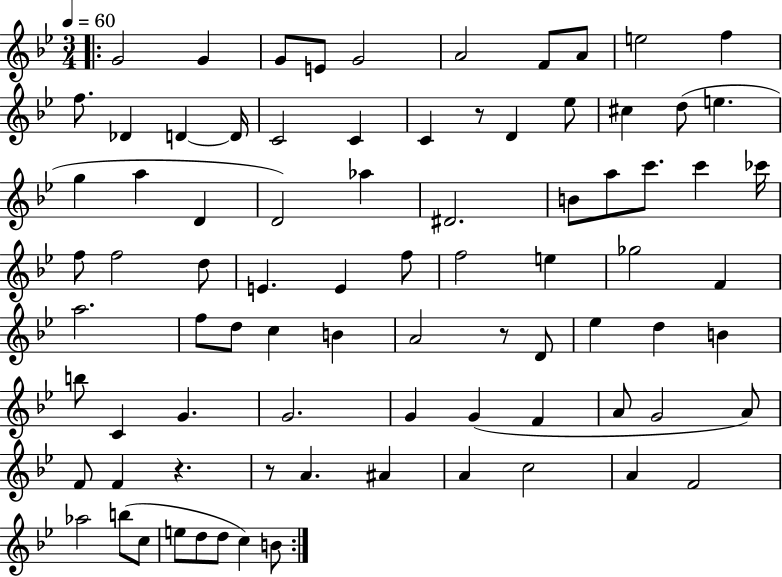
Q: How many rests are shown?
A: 4